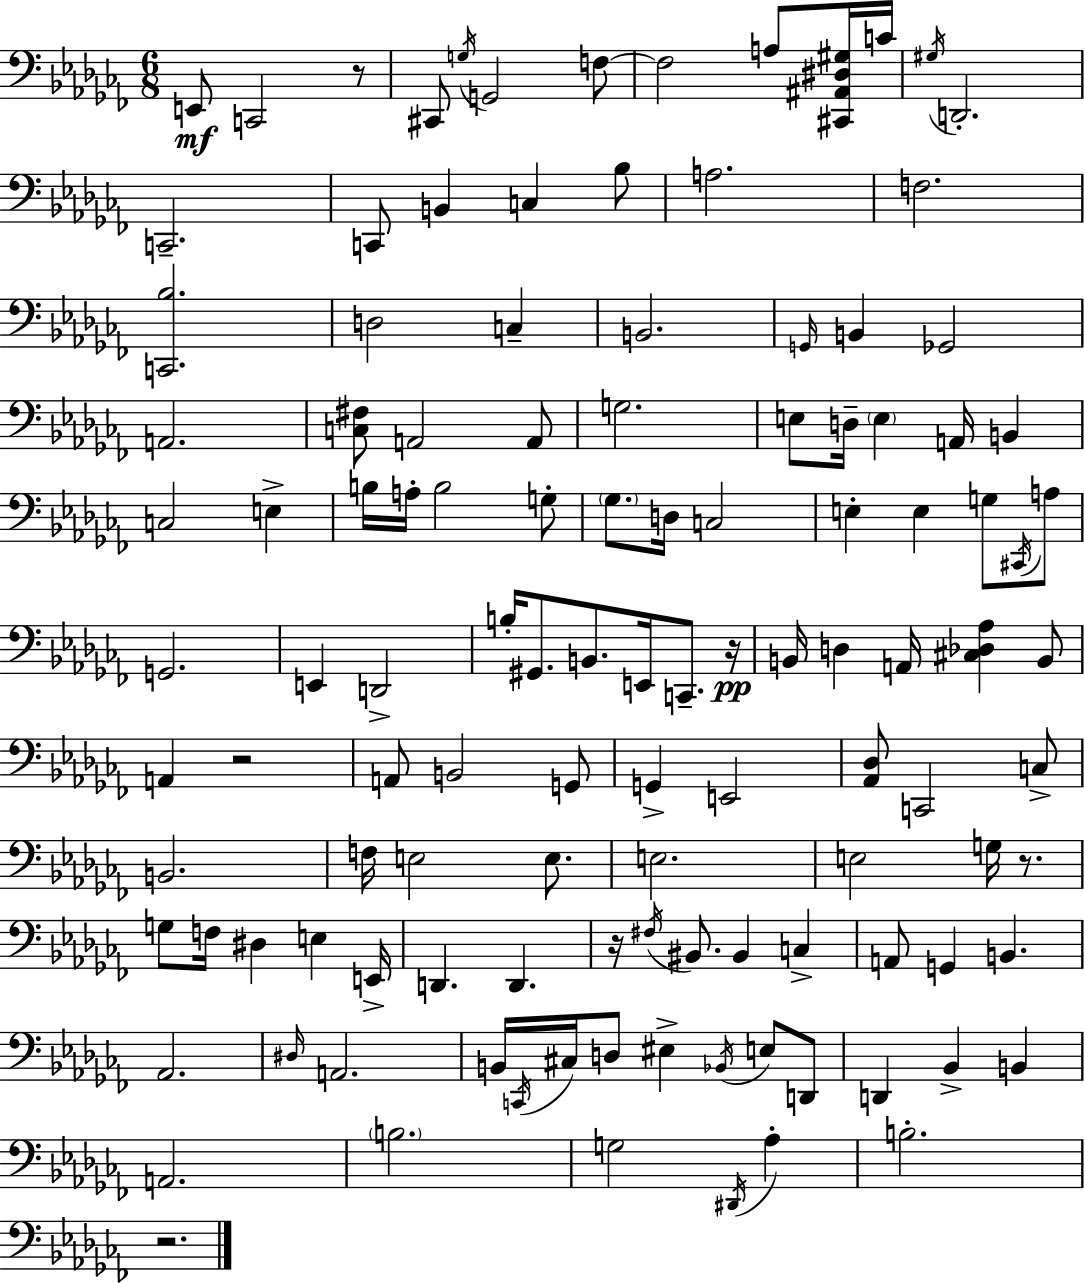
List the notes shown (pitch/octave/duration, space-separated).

E2/e C2/h R/e C#2/e {G3/s} G2/h F3/e F3/h A3/e [C#2,A#2,D#3,G#3]/s C4/s {G#3/s} D2/h. C2/h. C2/e B2/q C3/q Bb3/e A3/h. F3/h. [C2,Bb3]/h. D3/h C3/q B2/h. {G2/s} B2/q Gb2/h A2/h. [C3,F#3]/e A2/h A2/e G3/h. E3/e D3/s E3/q A2/s B2/q C3/h E3/q B3/s A3/s B3/h G3/e Gb3/e. D3/s C3/h E3/q E3/q G3/e {C#2/s} A3/e G2/h. E2/q D2/h B3/s G#2/e. B2/e. E2/s C2/e. R/s B2/s D3/q A2/s [C#3,Db3,Ab3]/q B2/e A2/q R/h A2/e B2/h G2/e G2/q E2/h [Ab2,Db3]/e C2/h C3/e B2/h. F3/s E3/h E3/e. E3/h. E3/h G3/s R/e. G3/e F3/s D#3/q E3/q E2/s D2/q. D2/q. R/s {F#3/s} B#2/e. B#2/q C3/q A2/e G2/q B2/q. Ab2/h. {D#3/s} A2/h. B2/s {C2/s} C#3/s D3/e E#3/q {Bb2/s} E3/e D2/e D2/q Bb2/q B2/q A2/h. B3/h. G3/h {D#2/s} Ab3/q B3/h. R/h.